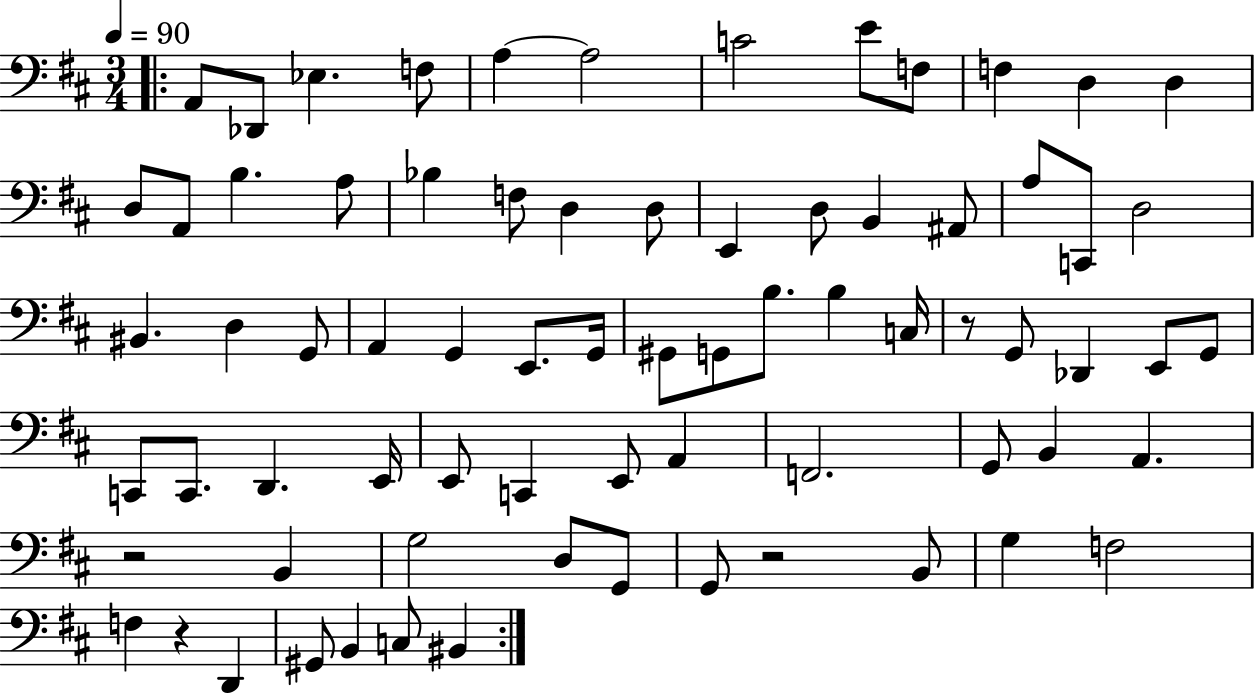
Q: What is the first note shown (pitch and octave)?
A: A2